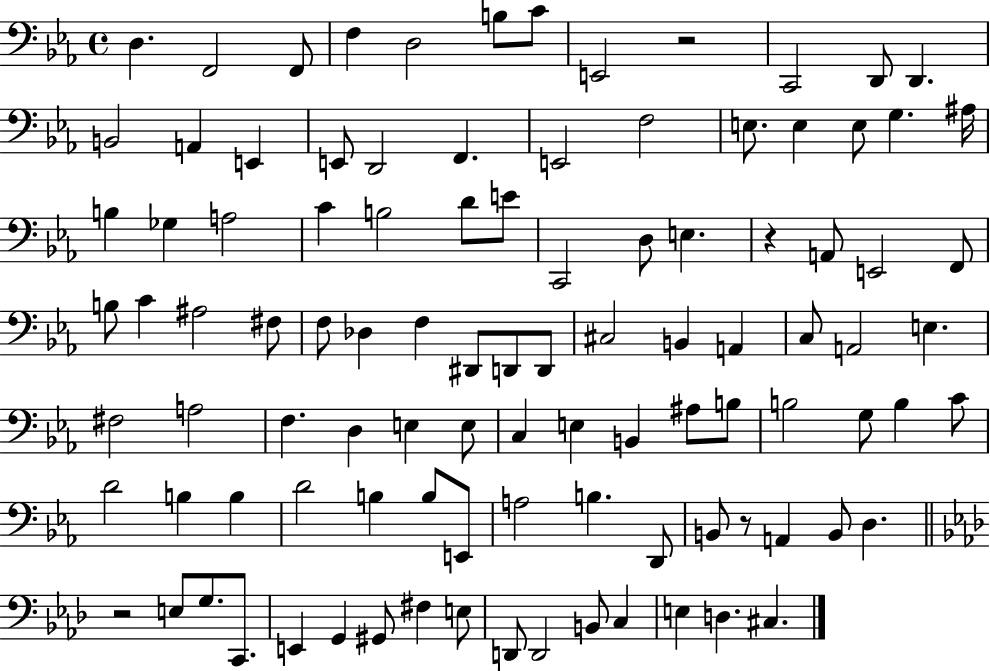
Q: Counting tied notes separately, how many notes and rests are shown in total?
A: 101